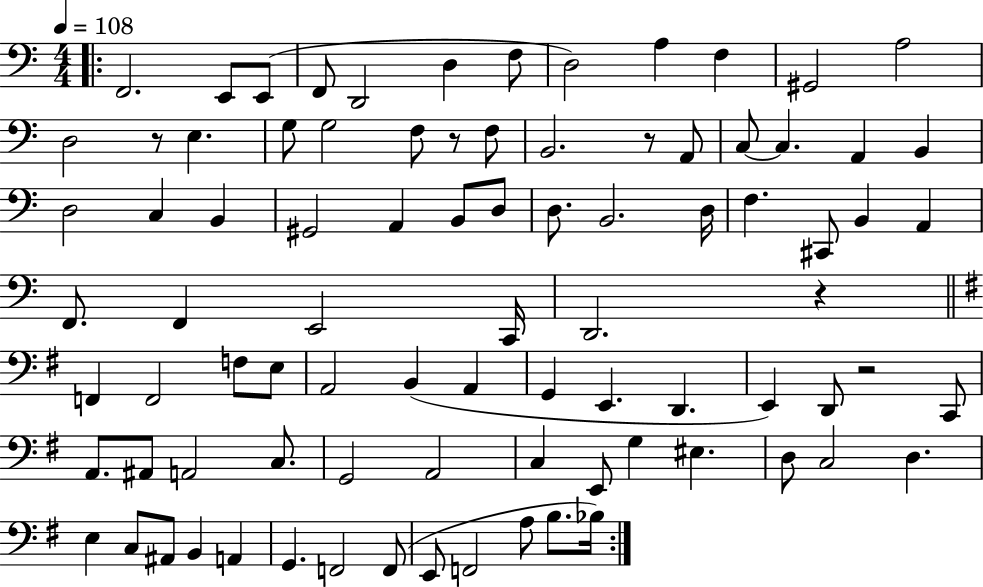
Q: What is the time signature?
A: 4/4